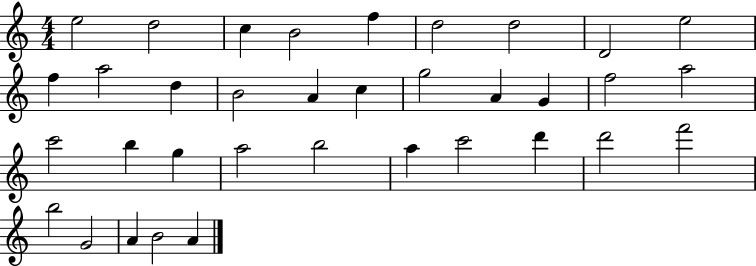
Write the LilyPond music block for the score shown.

{
  \clef treble
  \numericTimeSignature
  \time 4/4
  \key c \major
  e''2 d''2 | c''4 b'2 f''4 | d''2 d''2 | d'2 e''2 | \break f''4 a''2 d''4 | b'2 a'4 c''4 | g''2 a'4 g'4 | f''2 a''2 | \break c'''2 b''4 g''4 | a''2 b''2 | a''4 c'''2 d'''4 | d'''2 f'''2 | \break b''2 g'2 | a'4 b'2 a'4 | \bar "|."
}